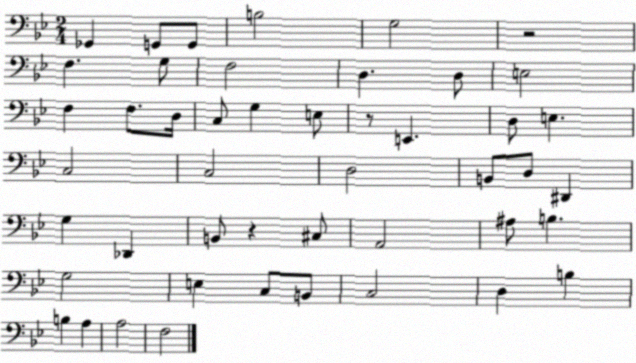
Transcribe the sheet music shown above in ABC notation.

X:1
T:
M:2/4
L:1/8
K:Bb clef=bass
_G,,2 =G,, =G,, | =B,4 | G,4 | z4 |
F,3 G, | F,4 | D,3 D, | =E,4 |
F,2 F,3/2 D,/2 | C, G,2 =E, | z =E,,3 | D, =E,3 |
C,4 | C,4 | D,4 | =B,, D, ^D,,2 |
G,2 _D,,2 | =B,, z2 ^C, | A,,4 | ^A, =B,3 |
G,4 | =E,2 C, =B,, | C,4 | D,2 =B,2 |
=B,2 A,2 | A,4 | F,4 |]